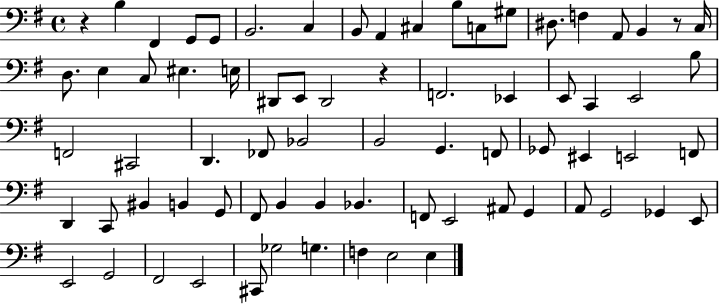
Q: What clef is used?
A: bass